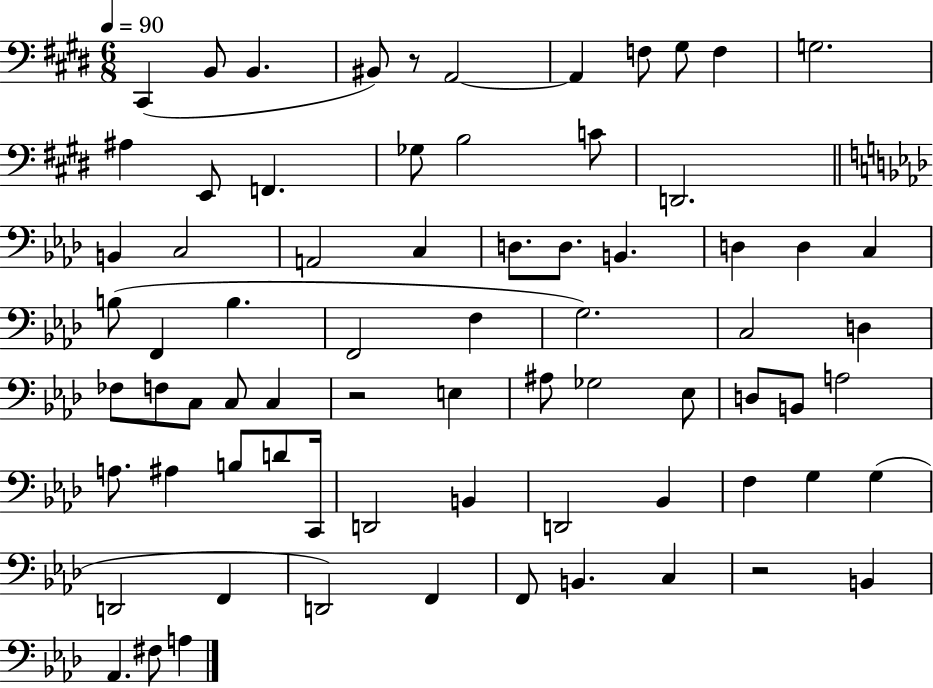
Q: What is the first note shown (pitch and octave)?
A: C#2